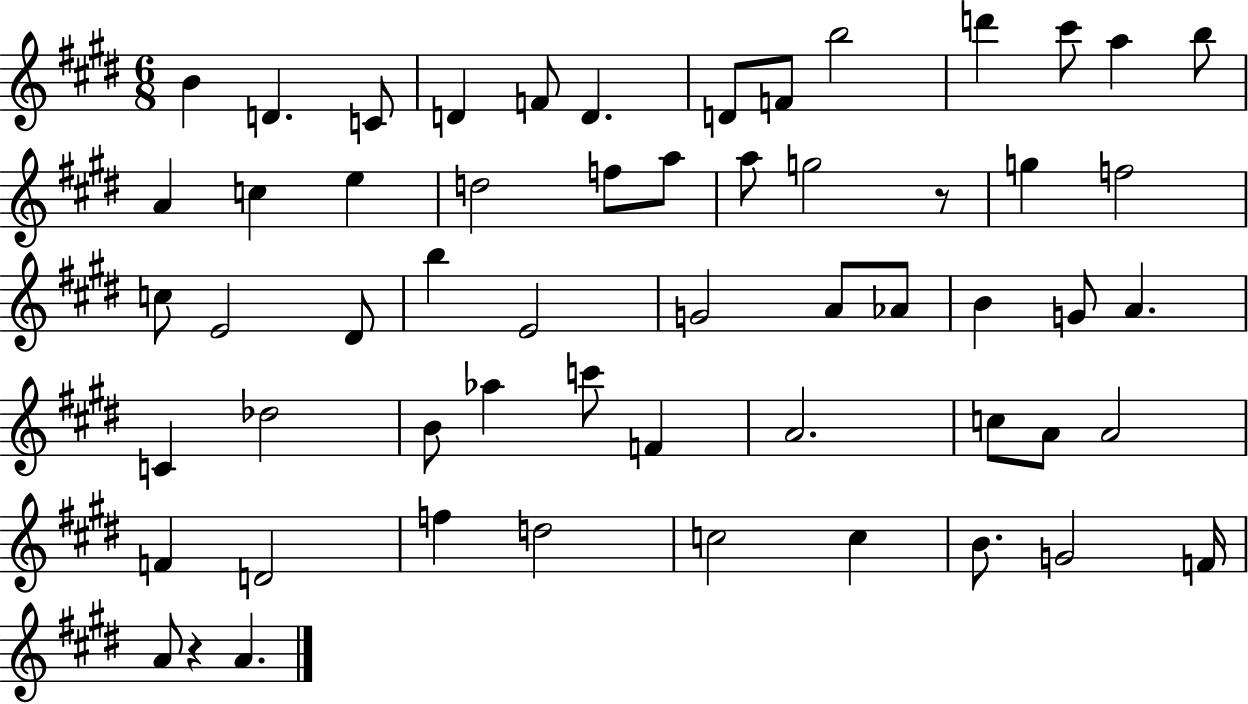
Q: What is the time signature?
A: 6/8